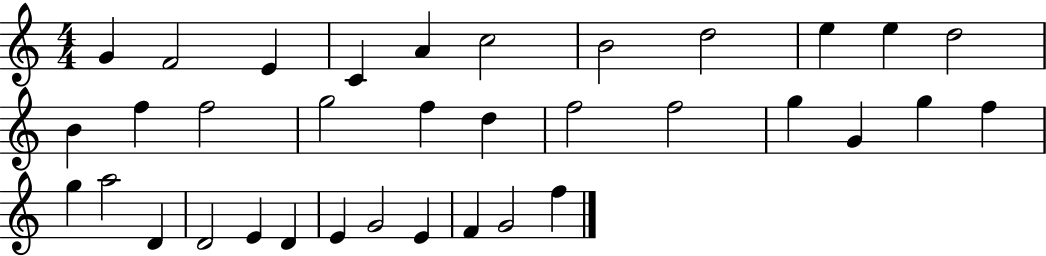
G4/q F4/h E4/q C4/q A4/q C5/h B4/h D5/h E5/q E5/q D5/h B4/q F5/q F5/h G5/h F5/q D5/q F5/h F5/h G5/q G4/q G5/q F5/q G5/q A5/h D4/q D4/h E4/q D4/q E4/q G4/h E4/q F4/q G4/h F5/q